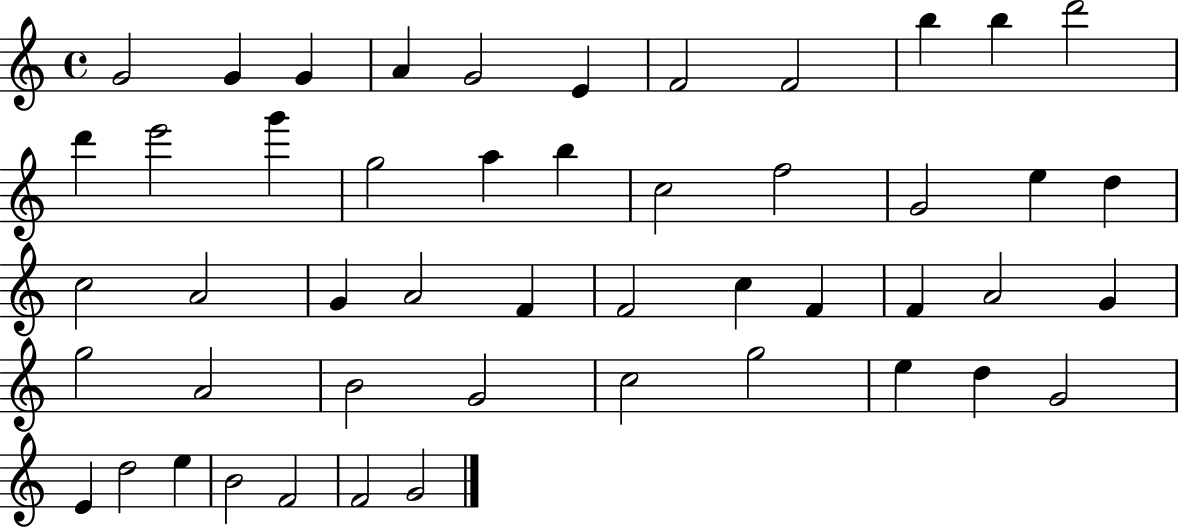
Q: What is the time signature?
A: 4/4